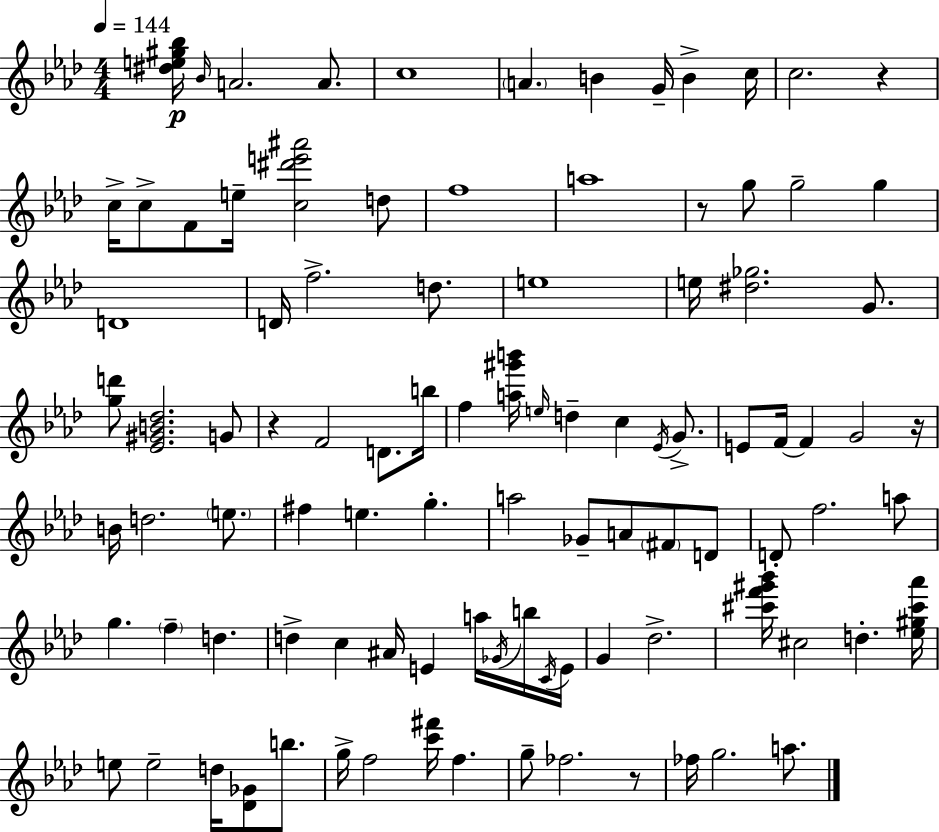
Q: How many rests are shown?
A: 5